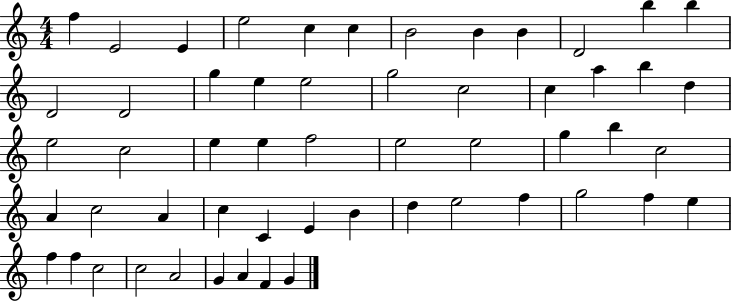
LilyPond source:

{
  \clef treble
  \numericTimeSignature
  \time 4/4
  \key c \major
  f''4 e'2 e'4 | e''2 c''4 c''4 | b'2 b'4 b'4 | d'2 b''4 b''4 | \break d'2 d'2 | g''4 e''4 e''2 | g''2 c''2 | c''4 a''4 b''4 d''4 | \break e''2 c''2 | e''4 e''4 f''2 | e''2 e''2 | g''4 b''4 c''2 | \break a'4 c''2 a'4 | c''4 c'4 e'4 b'4 | d''4 e''2 f''4 | g''2 f''4 e''4 | \break f''4 f''4 c''2 | c''2 a'2 | g'4 a'4 f'4 g'4 | \bar "|."
}